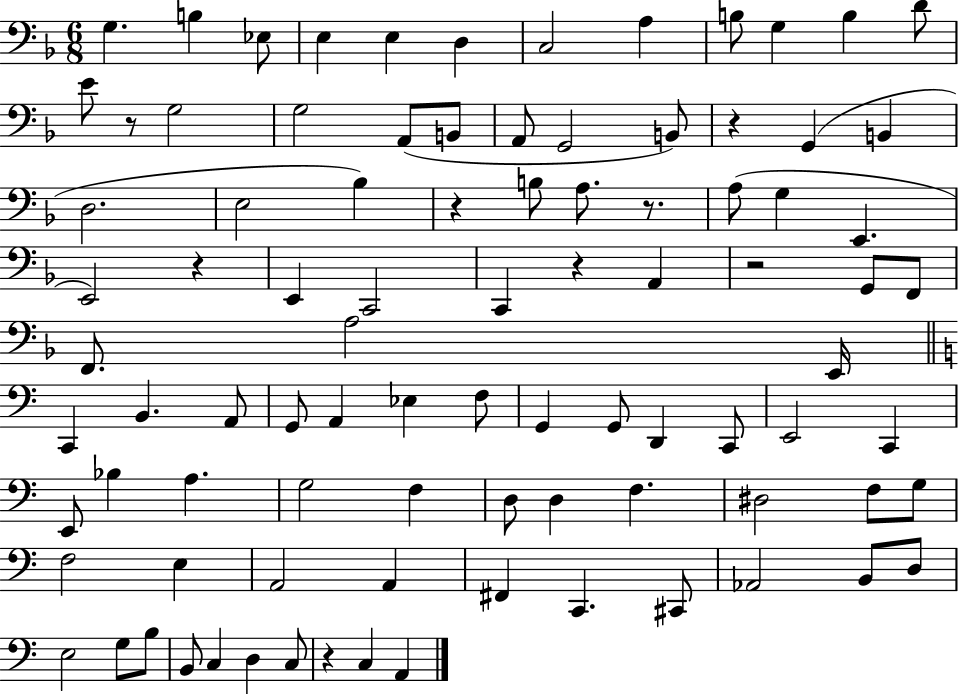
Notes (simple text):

G3/q. B3/q Eb3/e E3/q E3/q D3/q C3/h A3/q B3/e G3/q B3/q D4/e E4/e R/e G3/h G3/h A2/e B2/e A2/e G2/h B2/e R/q G2/q B2/q D3/h. E3/h Bb3/q R/q B3/e A3/e. R/e. A3/e G3/q E2/q. E2/h R/q E2/q C2/h C2/q R/q A2/q R/h G2/e F2/e F2/e. A3/h E2/s C2/q B2/q. A2/e G2/e A2/q Eb3/q F3/e G2/q G2/e D2/q C2/e E2/h C2/q E2/e Bb3/q A3/q. G3/h F3/q D3/e D3/q F3/q. D#3/h F3/e G3/e F3/h E3/q A2/h A2/q F#2/q C2/q. C#2/e Ab2/h B2/e D3/e E3/h G3/e B3/e B2/e C3/q D3/q C3/e R/q C3/q A2/q